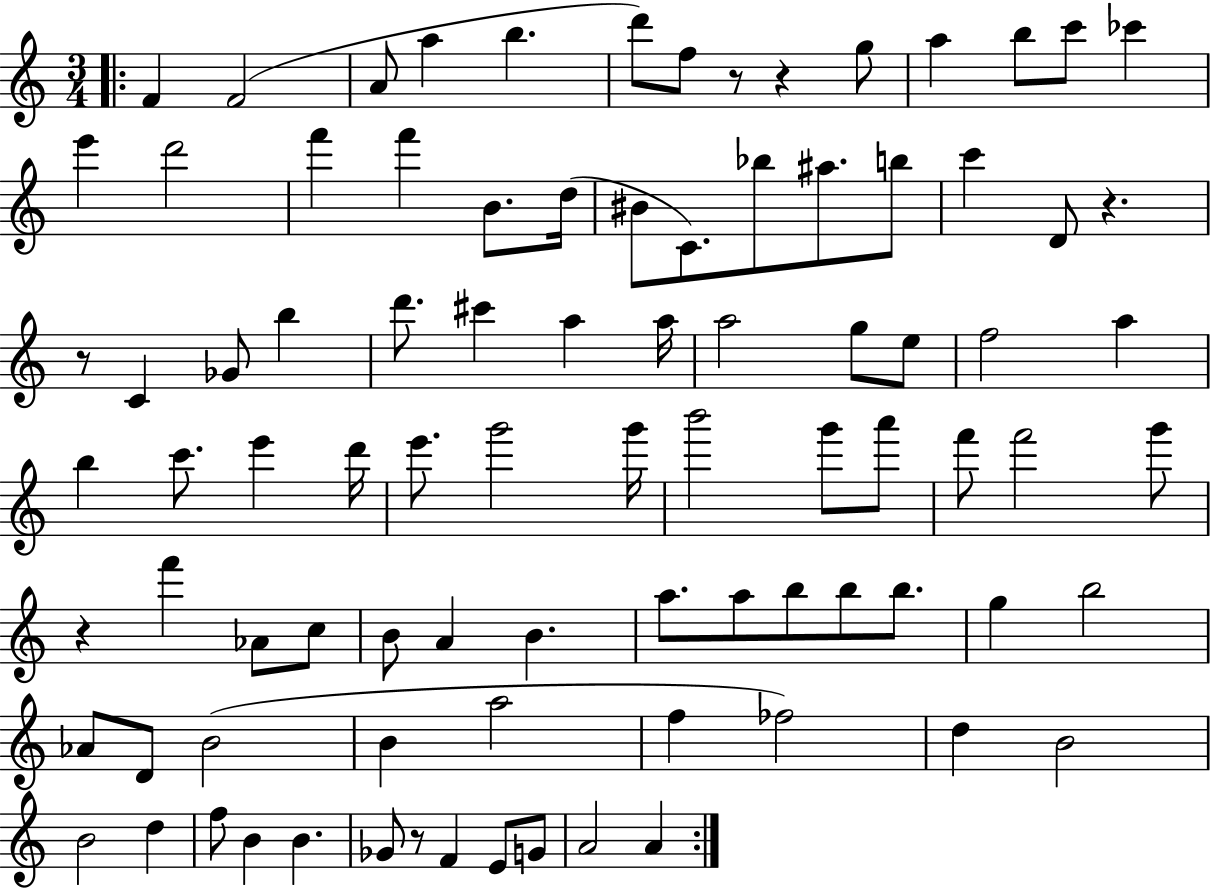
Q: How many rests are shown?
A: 6